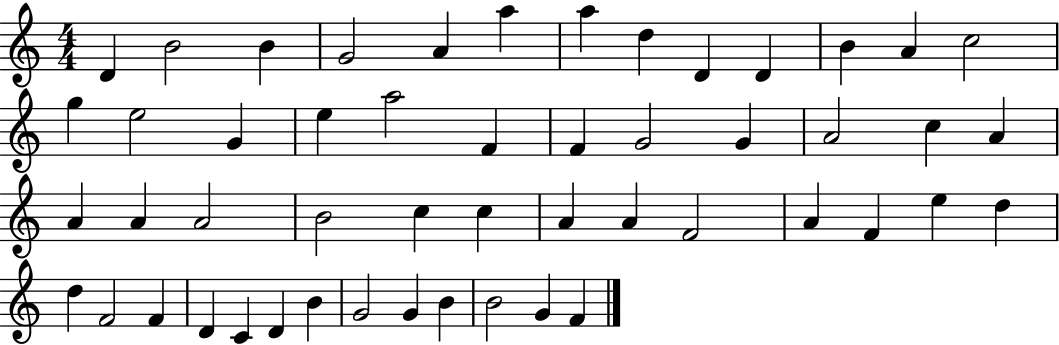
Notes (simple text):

D4/q B4/h B4/q G4/h A4/q A5/q A5/q D5/q D4/q D4/q B4/q A4/q C5/h G5/q E5/h G4/q E5/q A5/h F4/q F4/q G4/h G4/q A4/h C5/q A4/q A4/q A4/q A4/h B4/h C5/q C5/q A4/q A4/q F4/h A4/q F4/q E5/q D5/q D5/q F4/h F4/q D4/q C4/q D4/q B4/q G4/h G4/q B4/q B4/h G4/q F4/q